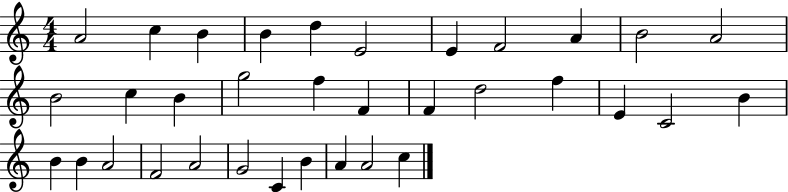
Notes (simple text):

A4/h C5/q B4/q B4/q D5/q E4/h E4/q F4/h A4/q B4/h A4/h B4/h C5/q B4/q G5/h F5/q F4/q F4/q D5/h F5/q E4/q C4/h B4/q B4/q B4/q A4/h F4/h A4/h G4/h C4/q B4/q A4/q A4/h C5/q